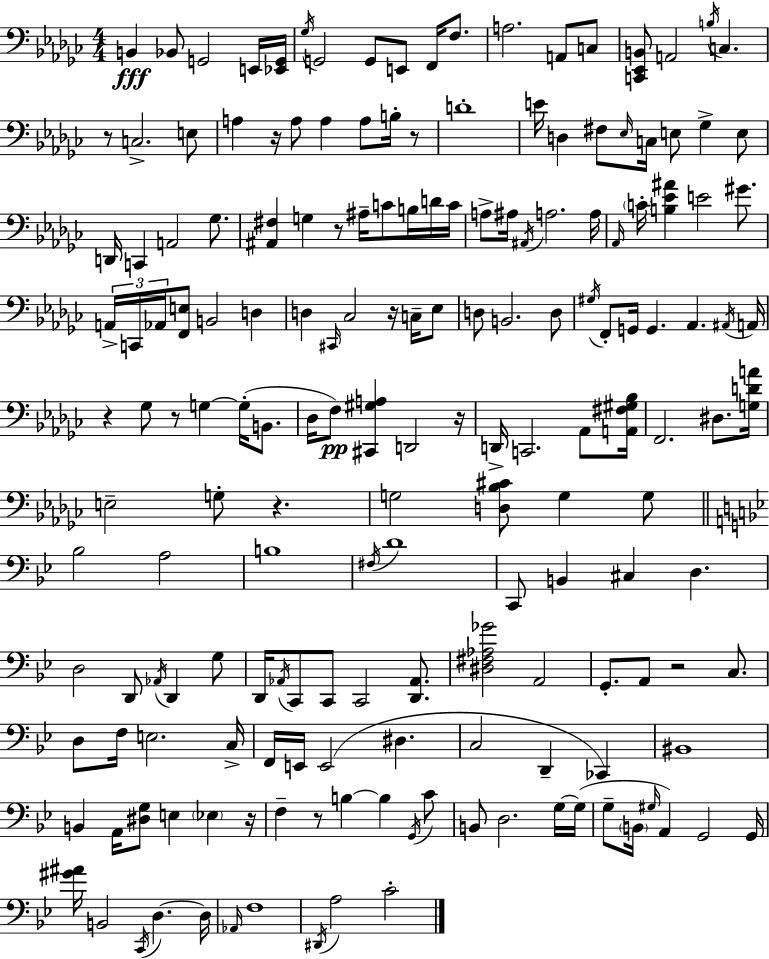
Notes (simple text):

B2/q Bb2/e G2/h E2/s [Eb2,G2]/s {Gb3/s} G2/h G2/e E2/e F2/s F3/e. A3/h. A2/e C3/e [C2,Eb2,B2]/e A2/h {B3/s} C3/q. R/e C3/h. E3/e A3/q R/s A3/e A3/q A3/e B3/s R/e D4/w E4/s D3/q F#3/e {Eb3/s} C3/s E3/e Gb3/q E3/e D2/s C2/q A2/h Gb3/e. [A#2,F#3]/q G3/q R/e A#3/s C4/e B3/s D4/s C4/s A3/e A#3/s {A#2/s} A3/h. A3/s {Ab2/s} C4/s [B3,Eb4,A#4]/q E4/h G#4/e. 3(A2/s C2/s Ab2/s) [F2,E3]/e B2/h D3/q D3/q {C#2/s} Cb3/h R/s C3/s Eb3/e D3/e B2/h. D3/e {G#3/s} F2/e G2/s G2/q. Ab2/q. {A#2/s} A2/s R/q Gb3/e R/e G3/q G3/s B2/e. Db3/s F3/e [C#2,G#3,A3]/q D2/h R/s D2/s C2/h. Ab2/e [A2,F#3,G#3,Bb3]/s F2/h. D#3/e. [G3,D4,A4]/s E3/h G3/e R/q. G3/h [D3,Bb3,C#4]/e G3/q G3/e Bb3/h A3/h B3/w {F#3/s} D4/w C2/e B2/q C#3/q D3/q. D3/h D2/e {Ab2/s} D2/q G3/e D2/s {Ab2/s} C2/e C2/e C2/h [D2,Ab2]/e. [D#3,F#3,Ab3,Gb4]/h A2/h G2/e. A2/e R/h C3/e. D3/e F3/s E3/h. C3/s F2/s E2/s E2/h D#3/q. C3/h D2/q Cb2/q B#2/w B2/q A2/s [D#3,G3]/e E3/q Eb3/q R/s F3/q R/e B3/q B3/q {G2/s} C4/e B2/e D3/h. G3/s G3/s G3/e B2/s {G#3/s} A2/q G2/h G2/s [G#4,A#4]/s B2/h {C2/s} D3/q. D3/s {Ab2/s} F3/w {D#2/s} A3/h C4/h